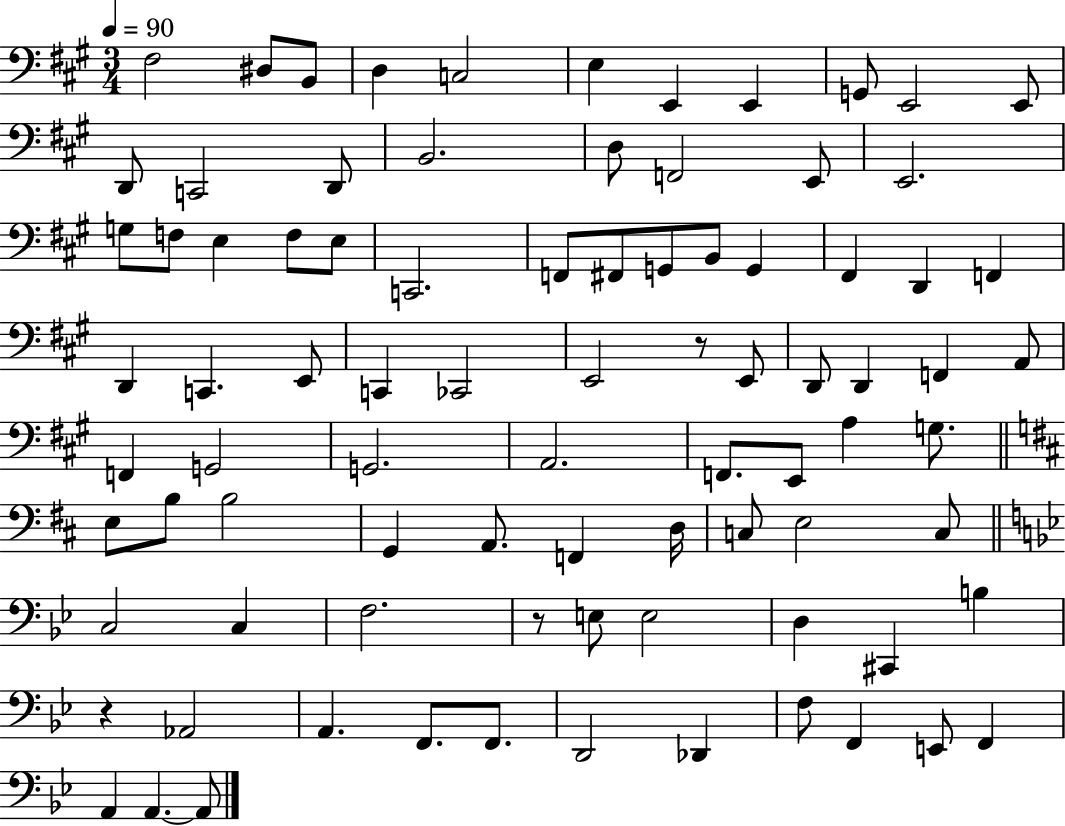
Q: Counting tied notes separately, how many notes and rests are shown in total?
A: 86